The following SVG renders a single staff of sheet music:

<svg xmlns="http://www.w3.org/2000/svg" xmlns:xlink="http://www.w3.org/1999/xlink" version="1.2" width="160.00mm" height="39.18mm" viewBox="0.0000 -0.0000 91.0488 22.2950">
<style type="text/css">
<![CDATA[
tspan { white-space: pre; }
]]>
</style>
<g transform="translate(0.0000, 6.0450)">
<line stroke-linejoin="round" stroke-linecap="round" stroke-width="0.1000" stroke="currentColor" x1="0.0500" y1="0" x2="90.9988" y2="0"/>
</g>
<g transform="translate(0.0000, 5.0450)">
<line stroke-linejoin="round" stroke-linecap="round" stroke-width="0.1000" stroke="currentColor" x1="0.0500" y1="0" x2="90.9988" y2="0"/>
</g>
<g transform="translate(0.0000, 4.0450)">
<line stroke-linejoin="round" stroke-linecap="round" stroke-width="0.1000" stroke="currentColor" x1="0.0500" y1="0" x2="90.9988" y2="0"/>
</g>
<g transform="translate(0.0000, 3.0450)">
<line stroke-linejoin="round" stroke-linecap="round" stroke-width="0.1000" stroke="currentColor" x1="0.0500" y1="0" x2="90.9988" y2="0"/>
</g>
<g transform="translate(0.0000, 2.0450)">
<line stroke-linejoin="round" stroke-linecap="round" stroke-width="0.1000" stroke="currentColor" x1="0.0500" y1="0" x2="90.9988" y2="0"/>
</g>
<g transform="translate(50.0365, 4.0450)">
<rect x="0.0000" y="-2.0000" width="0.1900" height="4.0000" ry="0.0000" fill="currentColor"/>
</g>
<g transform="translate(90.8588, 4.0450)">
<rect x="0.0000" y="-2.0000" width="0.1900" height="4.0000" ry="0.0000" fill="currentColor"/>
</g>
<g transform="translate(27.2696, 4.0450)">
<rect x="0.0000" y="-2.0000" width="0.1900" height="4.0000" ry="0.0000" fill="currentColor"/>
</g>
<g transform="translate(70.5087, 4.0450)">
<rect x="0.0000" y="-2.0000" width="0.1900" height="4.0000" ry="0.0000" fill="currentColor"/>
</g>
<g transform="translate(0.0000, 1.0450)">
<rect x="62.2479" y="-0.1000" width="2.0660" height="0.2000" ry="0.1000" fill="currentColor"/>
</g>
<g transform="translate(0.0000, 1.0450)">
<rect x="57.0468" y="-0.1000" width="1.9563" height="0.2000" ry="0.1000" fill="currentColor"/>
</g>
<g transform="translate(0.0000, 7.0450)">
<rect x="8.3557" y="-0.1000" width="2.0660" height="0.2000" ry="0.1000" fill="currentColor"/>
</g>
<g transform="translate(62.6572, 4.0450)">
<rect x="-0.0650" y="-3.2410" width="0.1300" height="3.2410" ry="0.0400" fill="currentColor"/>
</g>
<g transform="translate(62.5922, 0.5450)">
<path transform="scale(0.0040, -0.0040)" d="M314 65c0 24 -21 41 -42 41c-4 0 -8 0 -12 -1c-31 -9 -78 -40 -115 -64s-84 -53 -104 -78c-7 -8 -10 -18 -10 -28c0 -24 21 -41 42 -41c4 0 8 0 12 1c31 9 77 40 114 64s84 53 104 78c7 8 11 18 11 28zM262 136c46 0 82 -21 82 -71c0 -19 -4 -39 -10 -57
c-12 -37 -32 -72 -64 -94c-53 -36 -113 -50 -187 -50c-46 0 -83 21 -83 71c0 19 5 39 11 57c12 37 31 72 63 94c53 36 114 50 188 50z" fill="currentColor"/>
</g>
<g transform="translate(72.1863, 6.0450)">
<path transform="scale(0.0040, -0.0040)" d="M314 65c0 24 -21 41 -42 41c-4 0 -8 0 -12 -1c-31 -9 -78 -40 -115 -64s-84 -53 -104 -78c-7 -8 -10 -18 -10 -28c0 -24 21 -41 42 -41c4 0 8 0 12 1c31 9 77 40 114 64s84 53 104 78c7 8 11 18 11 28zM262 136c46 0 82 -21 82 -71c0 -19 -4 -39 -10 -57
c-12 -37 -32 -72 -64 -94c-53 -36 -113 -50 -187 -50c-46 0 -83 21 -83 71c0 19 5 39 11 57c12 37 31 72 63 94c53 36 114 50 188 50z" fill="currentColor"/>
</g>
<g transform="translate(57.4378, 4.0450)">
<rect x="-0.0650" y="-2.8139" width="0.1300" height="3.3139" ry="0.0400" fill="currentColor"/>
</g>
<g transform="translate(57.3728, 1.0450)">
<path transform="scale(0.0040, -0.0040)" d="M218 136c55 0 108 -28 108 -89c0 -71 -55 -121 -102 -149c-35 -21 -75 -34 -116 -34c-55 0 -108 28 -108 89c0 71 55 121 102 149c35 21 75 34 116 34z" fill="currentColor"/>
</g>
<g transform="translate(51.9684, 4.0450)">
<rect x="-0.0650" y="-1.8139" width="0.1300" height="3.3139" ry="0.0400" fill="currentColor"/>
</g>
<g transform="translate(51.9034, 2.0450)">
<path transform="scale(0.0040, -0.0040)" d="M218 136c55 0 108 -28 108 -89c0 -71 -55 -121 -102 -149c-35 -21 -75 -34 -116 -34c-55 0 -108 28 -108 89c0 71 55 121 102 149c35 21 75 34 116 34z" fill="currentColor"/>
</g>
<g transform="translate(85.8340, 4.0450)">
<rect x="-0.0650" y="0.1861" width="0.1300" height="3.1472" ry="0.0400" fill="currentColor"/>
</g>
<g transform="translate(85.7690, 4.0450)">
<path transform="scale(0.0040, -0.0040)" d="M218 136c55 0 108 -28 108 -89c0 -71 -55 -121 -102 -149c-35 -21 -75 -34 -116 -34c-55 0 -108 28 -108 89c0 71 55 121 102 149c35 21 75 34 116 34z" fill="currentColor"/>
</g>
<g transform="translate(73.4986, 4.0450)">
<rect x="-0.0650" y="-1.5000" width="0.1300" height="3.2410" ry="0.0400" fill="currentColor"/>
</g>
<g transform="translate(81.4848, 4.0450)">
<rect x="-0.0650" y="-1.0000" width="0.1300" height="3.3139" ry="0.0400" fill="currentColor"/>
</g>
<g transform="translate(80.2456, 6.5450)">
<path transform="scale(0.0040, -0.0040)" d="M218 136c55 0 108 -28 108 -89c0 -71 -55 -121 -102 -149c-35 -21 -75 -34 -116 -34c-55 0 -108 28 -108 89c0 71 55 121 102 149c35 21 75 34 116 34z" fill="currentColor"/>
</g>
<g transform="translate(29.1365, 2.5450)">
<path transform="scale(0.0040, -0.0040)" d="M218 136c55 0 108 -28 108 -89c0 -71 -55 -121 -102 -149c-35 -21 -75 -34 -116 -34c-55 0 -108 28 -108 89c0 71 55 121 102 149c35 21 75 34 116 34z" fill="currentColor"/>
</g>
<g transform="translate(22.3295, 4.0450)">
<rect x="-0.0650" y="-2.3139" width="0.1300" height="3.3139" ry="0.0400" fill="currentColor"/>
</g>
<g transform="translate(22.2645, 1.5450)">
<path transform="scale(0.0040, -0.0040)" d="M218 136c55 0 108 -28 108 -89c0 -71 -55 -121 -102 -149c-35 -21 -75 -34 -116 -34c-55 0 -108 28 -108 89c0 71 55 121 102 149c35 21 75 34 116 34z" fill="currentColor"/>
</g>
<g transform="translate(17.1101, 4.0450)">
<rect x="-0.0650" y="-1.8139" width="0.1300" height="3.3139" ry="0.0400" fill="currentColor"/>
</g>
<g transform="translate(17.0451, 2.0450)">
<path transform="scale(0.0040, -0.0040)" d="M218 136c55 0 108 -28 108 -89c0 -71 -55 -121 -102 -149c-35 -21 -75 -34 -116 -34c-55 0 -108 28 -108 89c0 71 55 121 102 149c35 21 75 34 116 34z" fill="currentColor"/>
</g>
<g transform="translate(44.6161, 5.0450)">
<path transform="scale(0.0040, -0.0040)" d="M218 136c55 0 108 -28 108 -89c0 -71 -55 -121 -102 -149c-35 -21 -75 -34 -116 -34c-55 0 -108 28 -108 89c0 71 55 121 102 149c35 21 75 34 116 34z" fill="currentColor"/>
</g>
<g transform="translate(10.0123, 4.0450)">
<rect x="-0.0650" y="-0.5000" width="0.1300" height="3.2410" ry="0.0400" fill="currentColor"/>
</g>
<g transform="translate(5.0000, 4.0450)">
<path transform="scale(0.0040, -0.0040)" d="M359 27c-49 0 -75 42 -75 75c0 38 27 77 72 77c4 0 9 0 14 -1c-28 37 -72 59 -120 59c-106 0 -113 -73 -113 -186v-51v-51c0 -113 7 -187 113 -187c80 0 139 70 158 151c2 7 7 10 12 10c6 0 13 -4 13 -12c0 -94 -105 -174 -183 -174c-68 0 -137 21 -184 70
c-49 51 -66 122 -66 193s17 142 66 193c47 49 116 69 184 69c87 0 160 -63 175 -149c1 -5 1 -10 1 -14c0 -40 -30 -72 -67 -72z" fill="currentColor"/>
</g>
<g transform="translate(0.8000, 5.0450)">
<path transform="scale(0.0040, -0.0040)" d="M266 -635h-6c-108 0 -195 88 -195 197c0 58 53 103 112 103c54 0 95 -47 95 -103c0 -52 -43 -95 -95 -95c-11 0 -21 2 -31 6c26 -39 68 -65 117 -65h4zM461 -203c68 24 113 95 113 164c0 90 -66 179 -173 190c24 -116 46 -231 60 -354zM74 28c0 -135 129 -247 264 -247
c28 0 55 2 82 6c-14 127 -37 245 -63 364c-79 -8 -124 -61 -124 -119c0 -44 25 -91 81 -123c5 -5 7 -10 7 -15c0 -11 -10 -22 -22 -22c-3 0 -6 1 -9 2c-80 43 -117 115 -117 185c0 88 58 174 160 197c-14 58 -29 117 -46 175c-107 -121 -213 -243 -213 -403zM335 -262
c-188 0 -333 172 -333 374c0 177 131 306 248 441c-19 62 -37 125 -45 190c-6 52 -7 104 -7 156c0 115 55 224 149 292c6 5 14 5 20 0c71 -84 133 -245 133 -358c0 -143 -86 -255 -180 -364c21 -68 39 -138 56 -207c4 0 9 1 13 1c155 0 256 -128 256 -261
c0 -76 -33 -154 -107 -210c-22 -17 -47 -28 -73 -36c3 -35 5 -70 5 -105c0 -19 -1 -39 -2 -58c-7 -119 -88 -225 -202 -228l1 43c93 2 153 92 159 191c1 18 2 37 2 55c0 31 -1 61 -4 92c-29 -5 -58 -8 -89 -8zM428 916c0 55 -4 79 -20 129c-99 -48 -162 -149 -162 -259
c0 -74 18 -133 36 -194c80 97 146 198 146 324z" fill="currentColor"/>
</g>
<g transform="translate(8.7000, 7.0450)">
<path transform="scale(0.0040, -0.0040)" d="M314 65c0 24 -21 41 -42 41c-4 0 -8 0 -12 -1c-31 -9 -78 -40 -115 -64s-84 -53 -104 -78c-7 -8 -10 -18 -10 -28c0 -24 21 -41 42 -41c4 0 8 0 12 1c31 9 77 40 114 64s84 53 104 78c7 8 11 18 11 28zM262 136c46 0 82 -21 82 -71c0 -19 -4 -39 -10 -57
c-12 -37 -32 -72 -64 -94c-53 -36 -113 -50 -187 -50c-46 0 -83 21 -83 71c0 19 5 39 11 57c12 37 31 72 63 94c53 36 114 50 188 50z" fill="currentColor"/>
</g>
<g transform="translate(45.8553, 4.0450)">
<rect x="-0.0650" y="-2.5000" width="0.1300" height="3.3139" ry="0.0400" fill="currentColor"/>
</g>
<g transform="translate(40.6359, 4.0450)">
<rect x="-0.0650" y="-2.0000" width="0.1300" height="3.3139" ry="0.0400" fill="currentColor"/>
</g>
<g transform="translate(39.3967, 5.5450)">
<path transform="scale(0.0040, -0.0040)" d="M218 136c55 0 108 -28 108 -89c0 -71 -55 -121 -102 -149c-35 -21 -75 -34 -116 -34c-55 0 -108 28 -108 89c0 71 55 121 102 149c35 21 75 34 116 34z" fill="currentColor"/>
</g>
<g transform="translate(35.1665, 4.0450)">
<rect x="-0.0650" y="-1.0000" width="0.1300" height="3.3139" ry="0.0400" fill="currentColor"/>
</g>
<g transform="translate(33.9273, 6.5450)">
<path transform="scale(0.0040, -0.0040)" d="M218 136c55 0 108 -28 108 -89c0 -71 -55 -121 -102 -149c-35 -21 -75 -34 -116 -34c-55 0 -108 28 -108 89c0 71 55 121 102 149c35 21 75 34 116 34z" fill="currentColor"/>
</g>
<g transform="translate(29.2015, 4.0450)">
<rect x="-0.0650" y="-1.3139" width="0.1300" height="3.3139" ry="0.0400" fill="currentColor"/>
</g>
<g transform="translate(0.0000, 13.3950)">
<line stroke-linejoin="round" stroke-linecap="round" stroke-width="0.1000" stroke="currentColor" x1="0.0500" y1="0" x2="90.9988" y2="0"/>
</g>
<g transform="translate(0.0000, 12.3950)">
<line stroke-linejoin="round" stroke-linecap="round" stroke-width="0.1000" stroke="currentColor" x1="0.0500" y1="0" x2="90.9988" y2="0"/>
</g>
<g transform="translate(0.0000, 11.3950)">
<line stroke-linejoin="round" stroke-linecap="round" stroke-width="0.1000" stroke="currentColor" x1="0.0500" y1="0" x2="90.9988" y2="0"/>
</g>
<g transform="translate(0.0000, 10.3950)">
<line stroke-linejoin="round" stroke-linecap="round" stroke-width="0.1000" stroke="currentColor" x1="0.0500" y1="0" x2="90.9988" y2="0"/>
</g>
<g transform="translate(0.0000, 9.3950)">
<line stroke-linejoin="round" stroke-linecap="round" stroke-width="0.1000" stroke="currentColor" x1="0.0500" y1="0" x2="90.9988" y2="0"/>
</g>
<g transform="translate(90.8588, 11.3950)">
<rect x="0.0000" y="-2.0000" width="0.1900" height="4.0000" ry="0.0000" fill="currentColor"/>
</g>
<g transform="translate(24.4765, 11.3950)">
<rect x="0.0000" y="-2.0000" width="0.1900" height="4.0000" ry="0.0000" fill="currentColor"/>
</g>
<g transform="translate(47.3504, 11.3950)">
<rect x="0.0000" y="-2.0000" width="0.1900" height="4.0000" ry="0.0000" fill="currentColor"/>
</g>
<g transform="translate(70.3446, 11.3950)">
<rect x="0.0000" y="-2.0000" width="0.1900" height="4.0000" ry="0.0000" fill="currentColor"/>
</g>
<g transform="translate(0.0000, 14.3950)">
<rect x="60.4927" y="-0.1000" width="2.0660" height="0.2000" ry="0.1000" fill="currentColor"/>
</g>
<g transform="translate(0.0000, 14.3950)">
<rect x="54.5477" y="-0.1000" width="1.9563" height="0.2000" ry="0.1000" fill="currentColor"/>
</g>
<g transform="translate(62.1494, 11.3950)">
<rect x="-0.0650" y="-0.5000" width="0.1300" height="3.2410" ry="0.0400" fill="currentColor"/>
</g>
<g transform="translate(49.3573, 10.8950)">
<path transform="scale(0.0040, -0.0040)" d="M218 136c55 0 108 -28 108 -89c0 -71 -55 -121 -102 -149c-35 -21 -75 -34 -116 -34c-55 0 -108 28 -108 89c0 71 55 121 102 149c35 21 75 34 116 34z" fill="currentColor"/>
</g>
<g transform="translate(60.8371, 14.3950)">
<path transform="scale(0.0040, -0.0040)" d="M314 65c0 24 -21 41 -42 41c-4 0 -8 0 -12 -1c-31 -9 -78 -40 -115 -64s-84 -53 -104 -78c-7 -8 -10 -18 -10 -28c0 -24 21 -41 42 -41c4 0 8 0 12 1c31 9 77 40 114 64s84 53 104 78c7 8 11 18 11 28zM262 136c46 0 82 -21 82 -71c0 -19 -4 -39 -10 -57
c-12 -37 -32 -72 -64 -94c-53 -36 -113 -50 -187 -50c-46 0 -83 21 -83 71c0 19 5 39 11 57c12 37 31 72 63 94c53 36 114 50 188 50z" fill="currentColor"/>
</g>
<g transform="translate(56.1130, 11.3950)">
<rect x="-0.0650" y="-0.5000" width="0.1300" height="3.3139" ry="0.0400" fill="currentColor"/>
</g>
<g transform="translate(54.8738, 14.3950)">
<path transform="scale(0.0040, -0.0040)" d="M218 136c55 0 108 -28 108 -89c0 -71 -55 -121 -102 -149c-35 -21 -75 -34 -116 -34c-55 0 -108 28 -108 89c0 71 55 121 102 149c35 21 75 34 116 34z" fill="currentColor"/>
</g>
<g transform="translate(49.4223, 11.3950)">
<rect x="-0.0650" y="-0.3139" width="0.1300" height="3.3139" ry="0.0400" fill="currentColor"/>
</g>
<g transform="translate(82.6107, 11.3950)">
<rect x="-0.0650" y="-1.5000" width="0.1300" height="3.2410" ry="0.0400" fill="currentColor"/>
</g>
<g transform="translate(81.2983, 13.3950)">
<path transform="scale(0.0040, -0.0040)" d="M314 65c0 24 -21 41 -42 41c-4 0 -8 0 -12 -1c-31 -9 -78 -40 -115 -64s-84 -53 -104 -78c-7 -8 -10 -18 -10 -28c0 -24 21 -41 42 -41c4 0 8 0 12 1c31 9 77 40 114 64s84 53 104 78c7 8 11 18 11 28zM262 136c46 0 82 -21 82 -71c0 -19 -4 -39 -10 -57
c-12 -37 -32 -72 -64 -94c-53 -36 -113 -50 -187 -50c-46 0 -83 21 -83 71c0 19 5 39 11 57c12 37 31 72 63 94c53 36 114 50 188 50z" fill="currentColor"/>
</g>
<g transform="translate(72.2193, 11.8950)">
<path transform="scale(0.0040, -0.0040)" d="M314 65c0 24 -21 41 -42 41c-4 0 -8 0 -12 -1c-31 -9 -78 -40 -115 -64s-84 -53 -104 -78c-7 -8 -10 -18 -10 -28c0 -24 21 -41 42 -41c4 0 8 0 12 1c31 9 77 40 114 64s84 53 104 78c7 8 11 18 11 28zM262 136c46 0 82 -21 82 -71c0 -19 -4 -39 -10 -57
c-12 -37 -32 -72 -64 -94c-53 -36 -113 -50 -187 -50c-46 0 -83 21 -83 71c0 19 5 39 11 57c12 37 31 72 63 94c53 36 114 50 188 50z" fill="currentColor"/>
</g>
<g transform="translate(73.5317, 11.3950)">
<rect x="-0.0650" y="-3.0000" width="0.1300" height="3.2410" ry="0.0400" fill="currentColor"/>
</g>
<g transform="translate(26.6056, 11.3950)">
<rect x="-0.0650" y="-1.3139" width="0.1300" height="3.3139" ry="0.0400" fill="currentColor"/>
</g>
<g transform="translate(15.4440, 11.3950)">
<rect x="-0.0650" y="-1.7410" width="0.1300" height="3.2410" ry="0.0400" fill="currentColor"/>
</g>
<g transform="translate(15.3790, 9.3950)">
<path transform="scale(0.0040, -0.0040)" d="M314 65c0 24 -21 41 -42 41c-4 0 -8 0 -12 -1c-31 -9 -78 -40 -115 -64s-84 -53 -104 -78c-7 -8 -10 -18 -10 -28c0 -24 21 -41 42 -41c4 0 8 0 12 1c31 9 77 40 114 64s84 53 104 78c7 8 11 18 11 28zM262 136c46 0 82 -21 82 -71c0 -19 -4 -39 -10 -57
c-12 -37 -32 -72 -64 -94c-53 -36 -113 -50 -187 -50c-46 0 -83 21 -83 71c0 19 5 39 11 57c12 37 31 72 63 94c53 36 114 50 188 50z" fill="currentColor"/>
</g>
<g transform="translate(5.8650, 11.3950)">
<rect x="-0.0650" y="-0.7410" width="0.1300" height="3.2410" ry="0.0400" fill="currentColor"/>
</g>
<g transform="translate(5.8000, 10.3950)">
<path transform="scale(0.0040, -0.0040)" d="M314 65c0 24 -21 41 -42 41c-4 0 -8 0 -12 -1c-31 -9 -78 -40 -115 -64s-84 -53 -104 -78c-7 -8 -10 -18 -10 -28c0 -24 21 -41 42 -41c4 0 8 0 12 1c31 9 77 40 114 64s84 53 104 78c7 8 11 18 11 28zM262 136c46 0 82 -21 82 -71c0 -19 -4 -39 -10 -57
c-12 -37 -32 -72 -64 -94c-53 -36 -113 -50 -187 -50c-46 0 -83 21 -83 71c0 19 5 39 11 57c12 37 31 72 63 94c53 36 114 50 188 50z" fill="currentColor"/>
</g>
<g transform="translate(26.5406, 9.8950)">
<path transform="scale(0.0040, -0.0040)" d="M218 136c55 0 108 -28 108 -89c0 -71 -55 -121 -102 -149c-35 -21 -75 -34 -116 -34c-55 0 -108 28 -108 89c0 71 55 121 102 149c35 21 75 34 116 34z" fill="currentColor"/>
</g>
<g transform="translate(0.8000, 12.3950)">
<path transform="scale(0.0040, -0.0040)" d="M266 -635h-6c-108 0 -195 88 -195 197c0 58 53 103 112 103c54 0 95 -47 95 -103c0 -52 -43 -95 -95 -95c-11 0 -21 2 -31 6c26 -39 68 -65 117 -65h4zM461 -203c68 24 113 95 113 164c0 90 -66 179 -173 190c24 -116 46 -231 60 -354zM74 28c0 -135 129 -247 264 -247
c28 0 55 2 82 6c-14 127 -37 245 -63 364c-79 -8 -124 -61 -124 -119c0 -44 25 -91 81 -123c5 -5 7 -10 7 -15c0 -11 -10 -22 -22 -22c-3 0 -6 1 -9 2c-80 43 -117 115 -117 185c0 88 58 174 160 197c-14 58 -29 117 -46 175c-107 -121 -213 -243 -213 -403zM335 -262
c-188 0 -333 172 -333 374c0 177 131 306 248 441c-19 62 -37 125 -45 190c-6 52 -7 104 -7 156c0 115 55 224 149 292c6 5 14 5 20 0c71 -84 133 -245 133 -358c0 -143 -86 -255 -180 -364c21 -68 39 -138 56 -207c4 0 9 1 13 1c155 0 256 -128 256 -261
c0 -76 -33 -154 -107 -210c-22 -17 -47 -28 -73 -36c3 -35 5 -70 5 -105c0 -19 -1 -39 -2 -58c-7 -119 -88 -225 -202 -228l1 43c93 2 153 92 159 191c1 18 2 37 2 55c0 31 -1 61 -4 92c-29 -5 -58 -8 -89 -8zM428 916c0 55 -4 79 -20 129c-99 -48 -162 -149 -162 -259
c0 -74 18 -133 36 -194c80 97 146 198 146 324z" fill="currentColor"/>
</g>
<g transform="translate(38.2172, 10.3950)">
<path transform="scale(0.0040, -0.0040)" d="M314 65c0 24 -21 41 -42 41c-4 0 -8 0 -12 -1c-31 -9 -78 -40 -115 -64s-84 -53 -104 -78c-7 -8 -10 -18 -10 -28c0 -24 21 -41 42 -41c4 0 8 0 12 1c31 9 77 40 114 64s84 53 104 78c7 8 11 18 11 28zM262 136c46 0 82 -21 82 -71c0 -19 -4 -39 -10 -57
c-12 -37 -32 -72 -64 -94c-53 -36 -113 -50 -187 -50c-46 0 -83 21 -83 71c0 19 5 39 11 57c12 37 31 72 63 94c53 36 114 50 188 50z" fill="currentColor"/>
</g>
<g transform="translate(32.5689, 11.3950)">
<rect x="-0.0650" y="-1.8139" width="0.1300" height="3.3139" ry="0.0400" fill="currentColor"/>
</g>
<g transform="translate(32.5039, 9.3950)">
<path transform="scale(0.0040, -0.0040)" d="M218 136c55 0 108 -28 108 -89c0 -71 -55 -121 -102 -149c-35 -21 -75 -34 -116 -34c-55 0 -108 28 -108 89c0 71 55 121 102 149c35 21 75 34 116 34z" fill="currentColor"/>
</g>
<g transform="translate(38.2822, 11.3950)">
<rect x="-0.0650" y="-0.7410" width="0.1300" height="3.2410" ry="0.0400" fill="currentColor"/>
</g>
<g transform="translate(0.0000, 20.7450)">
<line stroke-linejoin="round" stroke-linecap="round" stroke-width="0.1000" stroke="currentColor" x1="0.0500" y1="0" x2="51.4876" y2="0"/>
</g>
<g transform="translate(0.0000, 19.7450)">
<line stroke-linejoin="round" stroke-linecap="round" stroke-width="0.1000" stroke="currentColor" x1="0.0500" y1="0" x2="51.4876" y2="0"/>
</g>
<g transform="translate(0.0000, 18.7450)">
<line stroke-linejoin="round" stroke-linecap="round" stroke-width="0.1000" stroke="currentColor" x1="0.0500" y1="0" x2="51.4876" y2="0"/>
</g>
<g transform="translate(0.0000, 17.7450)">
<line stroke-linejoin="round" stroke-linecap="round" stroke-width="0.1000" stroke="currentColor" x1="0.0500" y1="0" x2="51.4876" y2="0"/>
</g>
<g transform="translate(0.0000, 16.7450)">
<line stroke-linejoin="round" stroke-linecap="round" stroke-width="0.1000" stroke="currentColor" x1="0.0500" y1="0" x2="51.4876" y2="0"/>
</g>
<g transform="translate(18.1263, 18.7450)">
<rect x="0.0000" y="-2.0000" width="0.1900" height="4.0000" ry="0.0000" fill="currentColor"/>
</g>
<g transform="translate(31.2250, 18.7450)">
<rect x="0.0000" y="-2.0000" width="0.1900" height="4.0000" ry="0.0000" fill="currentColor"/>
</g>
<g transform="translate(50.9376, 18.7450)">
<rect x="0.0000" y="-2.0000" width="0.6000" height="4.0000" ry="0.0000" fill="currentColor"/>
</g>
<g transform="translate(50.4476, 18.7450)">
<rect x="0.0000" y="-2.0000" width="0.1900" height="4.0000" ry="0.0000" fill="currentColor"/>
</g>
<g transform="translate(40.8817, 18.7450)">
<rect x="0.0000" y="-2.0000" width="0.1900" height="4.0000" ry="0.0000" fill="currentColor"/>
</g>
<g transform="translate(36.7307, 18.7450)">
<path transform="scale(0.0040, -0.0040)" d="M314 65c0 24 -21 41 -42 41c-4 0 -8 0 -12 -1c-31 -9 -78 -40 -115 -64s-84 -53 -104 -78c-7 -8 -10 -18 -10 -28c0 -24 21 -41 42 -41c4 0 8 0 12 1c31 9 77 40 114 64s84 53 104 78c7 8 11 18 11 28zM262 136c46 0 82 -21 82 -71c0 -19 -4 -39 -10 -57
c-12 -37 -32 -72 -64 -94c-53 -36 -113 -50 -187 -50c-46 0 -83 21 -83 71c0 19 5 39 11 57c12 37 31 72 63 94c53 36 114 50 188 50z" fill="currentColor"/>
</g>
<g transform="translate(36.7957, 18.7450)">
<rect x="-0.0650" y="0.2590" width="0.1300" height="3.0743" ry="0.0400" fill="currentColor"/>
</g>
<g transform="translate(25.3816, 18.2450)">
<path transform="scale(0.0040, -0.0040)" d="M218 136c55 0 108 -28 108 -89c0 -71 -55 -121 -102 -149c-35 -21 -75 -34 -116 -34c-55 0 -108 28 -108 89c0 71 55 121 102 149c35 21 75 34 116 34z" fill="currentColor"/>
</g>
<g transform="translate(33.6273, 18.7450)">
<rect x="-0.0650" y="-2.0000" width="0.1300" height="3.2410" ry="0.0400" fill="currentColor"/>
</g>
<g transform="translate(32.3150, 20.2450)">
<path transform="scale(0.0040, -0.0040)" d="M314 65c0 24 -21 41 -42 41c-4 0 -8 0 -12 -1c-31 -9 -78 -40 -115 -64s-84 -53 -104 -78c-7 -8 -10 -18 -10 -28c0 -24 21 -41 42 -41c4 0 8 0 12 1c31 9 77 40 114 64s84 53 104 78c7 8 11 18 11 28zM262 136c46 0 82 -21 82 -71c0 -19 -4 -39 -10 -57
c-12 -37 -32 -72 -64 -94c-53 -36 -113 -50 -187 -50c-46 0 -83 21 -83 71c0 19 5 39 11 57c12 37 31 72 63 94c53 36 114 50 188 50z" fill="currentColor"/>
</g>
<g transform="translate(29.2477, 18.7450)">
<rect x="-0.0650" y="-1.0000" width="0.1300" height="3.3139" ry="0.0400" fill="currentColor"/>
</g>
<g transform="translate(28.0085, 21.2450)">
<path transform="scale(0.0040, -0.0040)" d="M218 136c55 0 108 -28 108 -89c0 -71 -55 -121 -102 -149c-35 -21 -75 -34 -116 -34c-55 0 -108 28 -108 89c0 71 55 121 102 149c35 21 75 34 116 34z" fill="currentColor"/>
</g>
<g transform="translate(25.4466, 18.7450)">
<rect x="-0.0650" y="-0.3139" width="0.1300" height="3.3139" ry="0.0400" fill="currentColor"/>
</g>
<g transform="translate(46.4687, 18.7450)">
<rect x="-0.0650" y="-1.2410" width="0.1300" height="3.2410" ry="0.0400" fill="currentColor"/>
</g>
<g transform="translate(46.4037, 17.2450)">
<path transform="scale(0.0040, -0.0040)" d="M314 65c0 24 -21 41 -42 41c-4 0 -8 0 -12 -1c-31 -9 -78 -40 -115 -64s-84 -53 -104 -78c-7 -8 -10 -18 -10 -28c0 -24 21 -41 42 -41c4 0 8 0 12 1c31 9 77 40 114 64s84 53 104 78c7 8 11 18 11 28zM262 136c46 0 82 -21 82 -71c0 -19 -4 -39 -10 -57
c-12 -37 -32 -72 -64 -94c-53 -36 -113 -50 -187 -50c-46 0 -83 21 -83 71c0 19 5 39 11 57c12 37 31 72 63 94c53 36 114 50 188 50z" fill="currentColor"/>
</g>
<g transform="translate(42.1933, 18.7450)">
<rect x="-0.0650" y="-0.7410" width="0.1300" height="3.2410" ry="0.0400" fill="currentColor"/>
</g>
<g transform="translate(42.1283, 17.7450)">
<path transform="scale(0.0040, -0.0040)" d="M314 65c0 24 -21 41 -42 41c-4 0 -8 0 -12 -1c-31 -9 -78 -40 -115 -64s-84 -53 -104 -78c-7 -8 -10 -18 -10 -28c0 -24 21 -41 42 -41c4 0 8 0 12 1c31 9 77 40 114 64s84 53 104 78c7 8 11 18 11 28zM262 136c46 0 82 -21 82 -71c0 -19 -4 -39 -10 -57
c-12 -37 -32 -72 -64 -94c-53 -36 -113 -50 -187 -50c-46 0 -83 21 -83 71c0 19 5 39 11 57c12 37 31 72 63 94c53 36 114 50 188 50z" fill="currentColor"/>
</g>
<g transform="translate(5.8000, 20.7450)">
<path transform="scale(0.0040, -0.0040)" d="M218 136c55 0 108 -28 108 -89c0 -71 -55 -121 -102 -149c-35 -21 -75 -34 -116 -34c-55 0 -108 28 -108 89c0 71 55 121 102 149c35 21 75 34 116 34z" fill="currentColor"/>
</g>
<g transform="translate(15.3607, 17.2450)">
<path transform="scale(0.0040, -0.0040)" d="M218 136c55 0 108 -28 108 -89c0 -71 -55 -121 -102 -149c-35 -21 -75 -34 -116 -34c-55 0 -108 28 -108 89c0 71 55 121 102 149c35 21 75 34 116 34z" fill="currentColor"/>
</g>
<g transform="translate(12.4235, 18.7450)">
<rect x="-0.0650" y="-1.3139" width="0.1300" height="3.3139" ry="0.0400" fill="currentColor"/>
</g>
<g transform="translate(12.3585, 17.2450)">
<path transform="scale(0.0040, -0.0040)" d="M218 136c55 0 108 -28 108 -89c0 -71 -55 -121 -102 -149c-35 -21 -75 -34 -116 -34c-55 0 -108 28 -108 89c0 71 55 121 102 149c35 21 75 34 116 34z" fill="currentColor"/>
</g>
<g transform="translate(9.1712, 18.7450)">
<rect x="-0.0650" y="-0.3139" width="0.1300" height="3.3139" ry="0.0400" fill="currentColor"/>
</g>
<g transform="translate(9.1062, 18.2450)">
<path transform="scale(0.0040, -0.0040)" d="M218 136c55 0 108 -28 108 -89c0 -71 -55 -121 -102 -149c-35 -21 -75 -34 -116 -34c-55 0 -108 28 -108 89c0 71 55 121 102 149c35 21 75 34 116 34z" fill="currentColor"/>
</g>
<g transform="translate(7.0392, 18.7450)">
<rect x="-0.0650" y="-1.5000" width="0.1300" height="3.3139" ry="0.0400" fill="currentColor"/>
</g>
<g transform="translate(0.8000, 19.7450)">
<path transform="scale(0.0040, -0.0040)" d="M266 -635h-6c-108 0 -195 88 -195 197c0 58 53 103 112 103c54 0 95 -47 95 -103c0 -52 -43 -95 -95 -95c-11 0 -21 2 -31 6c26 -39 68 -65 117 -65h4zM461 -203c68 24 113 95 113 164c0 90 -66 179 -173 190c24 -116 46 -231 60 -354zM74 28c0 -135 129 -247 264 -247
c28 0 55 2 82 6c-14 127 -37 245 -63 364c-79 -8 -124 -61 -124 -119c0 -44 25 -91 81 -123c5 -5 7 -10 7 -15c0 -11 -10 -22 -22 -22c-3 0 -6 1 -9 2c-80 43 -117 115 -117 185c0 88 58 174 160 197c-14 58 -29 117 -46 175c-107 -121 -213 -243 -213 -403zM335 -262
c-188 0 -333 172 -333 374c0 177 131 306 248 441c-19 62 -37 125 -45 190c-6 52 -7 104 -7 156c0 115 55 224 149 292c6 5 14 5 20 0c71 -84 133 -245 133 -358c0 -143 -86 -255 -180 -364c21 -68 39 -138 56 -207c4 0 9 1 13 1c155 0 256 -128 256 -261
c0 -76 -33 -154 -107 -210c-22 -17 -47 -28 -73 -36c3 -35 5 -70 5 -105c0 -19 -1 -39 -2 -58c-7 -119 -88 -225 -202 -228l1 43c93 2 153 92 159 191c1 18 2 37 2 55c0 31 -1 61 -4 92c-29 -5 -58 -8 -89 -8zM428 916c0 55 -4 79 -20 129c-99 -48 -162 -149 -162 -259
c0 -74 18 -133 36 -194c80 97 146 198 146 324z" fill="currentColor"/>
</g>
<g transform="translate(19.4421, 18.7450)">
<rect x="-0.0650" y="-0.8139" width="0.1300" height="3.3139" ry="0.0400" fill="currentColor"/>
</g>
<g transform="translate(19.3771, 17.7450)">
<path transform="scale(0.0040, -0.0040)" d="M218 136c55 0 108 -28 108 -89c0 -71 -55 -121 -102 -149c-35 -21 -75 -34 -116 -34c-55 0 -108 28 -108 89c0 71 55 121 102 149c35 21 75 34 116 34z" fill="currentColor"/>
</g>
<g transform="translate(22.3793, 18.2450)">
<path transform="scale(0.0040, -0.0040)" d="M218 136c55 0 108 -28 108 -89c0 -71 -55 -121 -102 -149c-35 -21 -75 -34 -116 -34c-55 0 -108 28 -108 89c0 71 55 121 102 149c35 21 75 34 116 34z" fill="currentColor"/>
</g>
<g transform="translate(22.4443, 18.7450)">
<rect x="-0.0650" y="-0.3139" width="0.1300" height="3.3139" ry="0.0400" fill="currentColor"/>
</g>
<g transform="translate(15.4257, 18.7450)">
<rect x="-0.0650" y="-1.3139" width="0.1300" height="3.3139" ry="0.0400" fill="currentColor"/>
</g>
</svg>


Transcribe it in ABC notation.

X:1
T:
M:C
L:1/8
K:C
C4 f2 g2 | e2 D2 F2 G2 | f2 a2 b4 | E4 D2 B2 |
d4 f4 | e2 f2 d4 | c2 C2 C4 | A4 E4 |
E2 c2 e2 e2 | d2 c2 c2 D2 | F4 B4 | d4 e4 |]